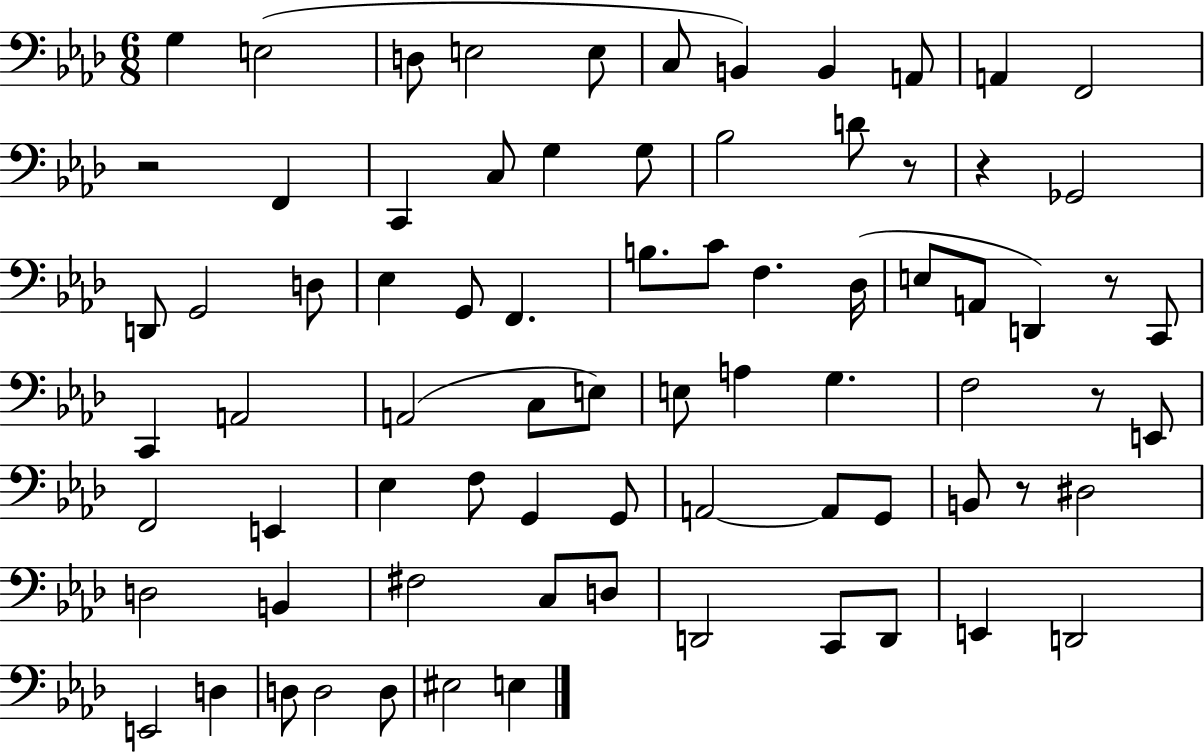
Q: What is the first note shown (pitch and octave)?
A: G3